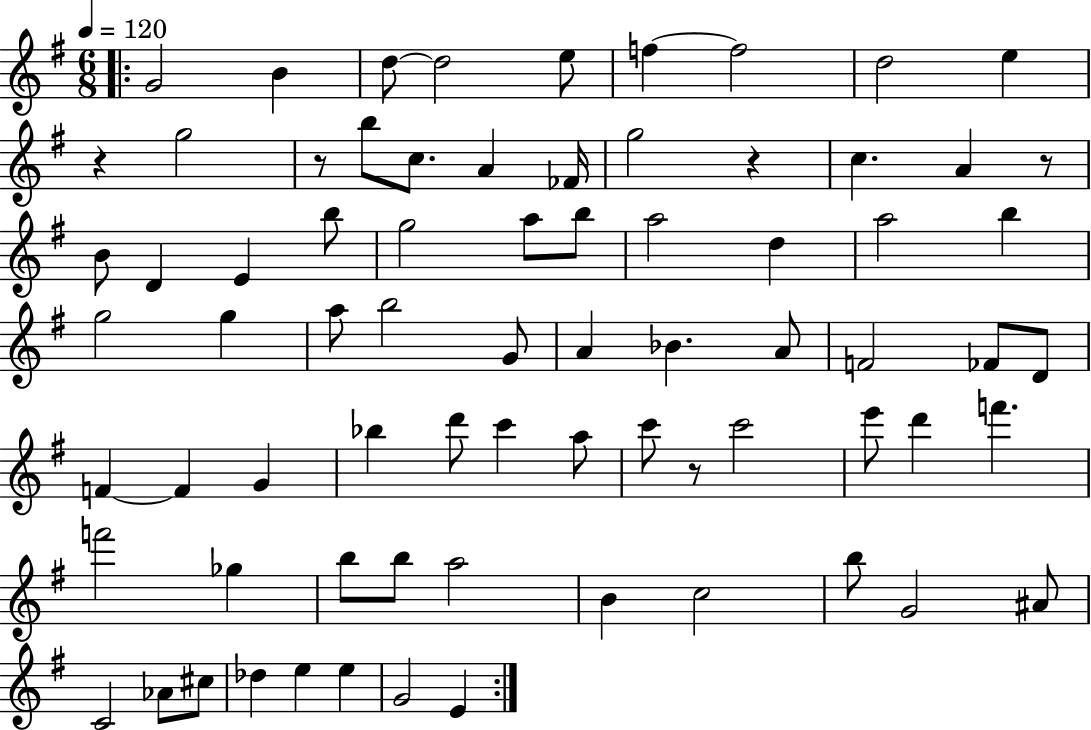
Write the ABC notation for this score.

X:1
T:
M:6/8
L:1/8
Q:1/4=120
K:G
|: G4 B2 | d- d4 e | =f2- =f4 | d4 e2 |
z2 g4 | z b c3/2 A2 _F/2 | g4 z2 | c3 A2 z |
B D2 E2 b | g4 a b | a4 d2 | a4 b2 |
g4 g2 | a b4 G | A2 _B3 A | =F4 _F D |
=F2- =F2 G2 | _b2 d' c'2 a | c' z c'4 | e' d'2 =f'3 |
=f'4 _g2 | b b a4 | B2 c4 | b G4 ^A |
C4 _A ^c | _d2 e2 e2 | G4 E2 :|